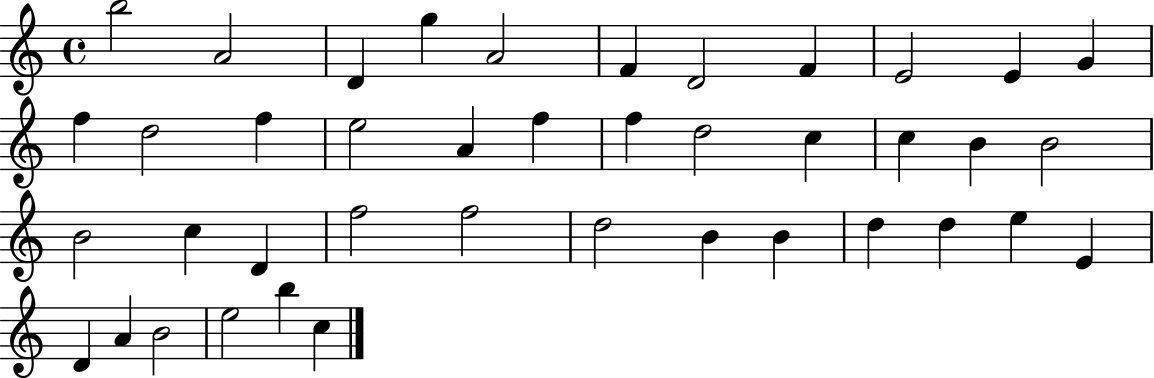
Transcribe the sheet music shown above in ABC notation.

X:1
T:
M:C
L:1/8
K:C
b4 A4 | D2 g2 A4 | F2 D4 F2 | E4 E2 G2 |
f2 d4 f2 | e4 A2 f2 | f2 d4 c2 | c2 B2 B4 |
B4 c2 D2 | f4 f4 | d4 B2 B2 | d2 d2 e2 E2 |
D2 A2 B4 | e4 b2 c2 |]